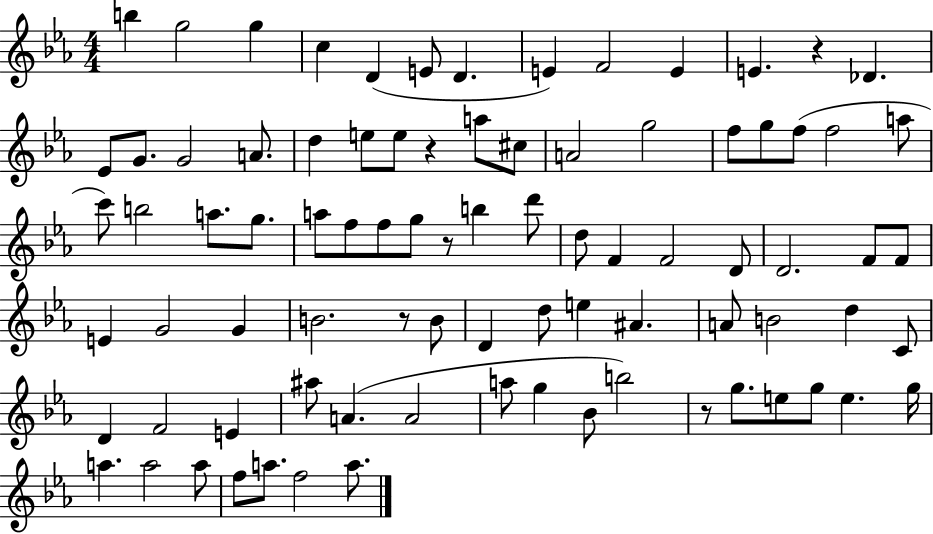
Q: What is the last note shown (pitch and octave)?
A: A5